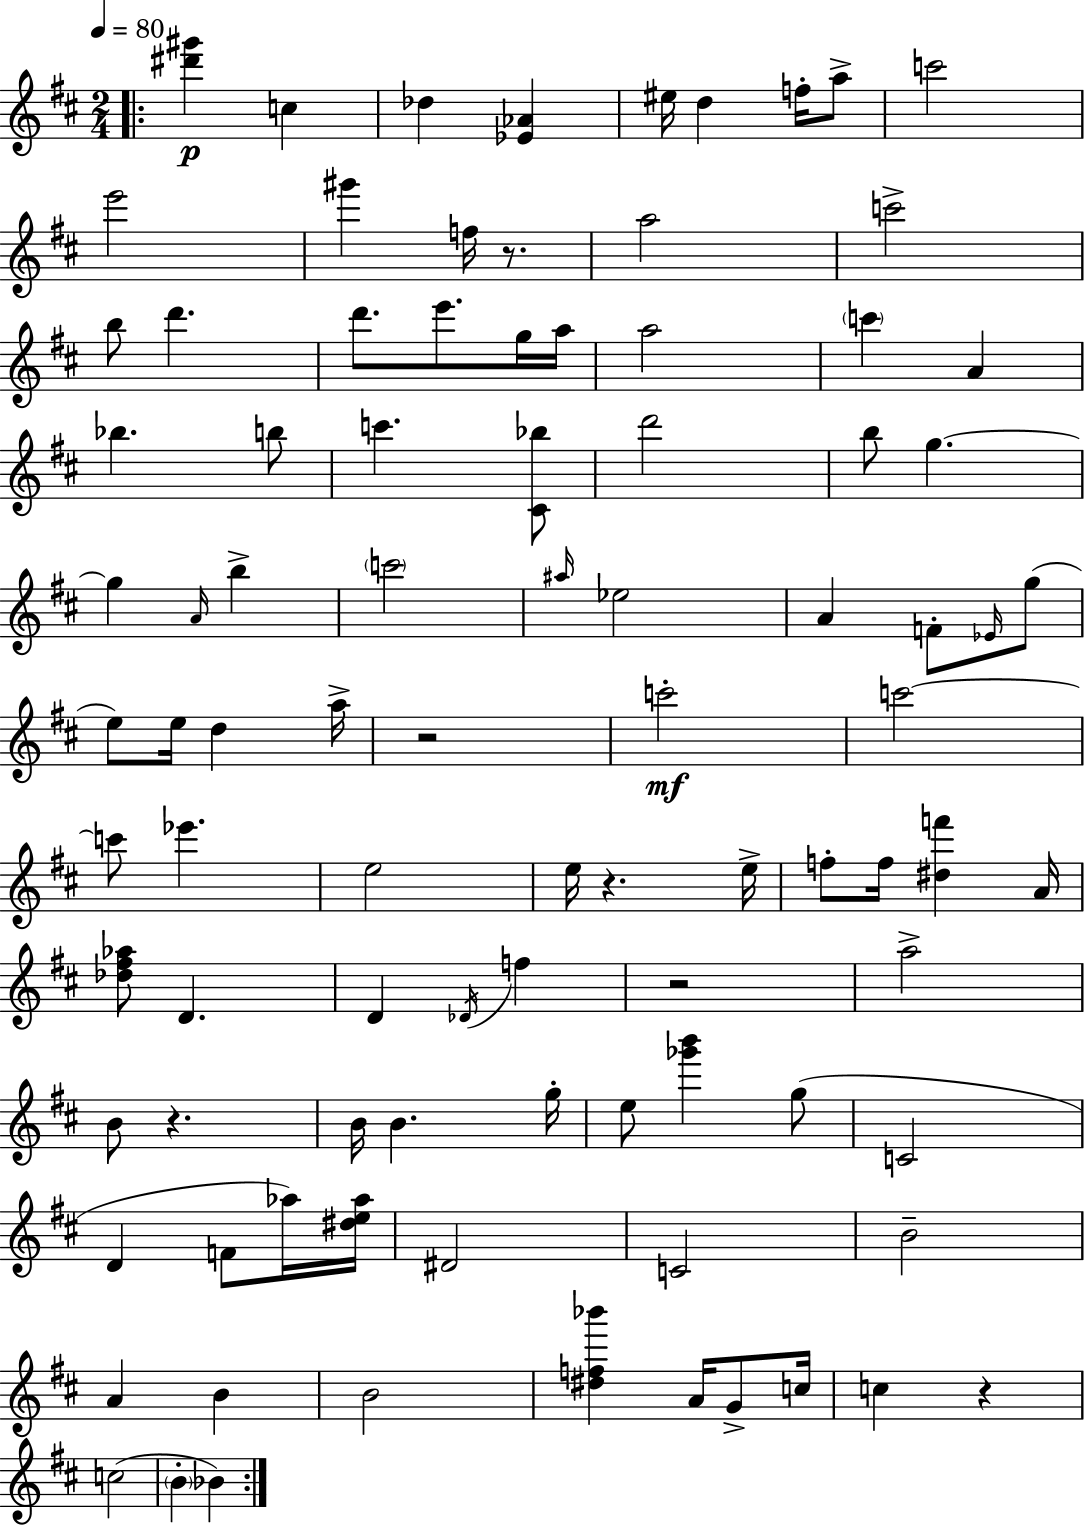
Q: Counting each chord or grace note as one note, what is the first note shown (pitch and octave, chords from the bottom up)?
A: [D#6,G#6]